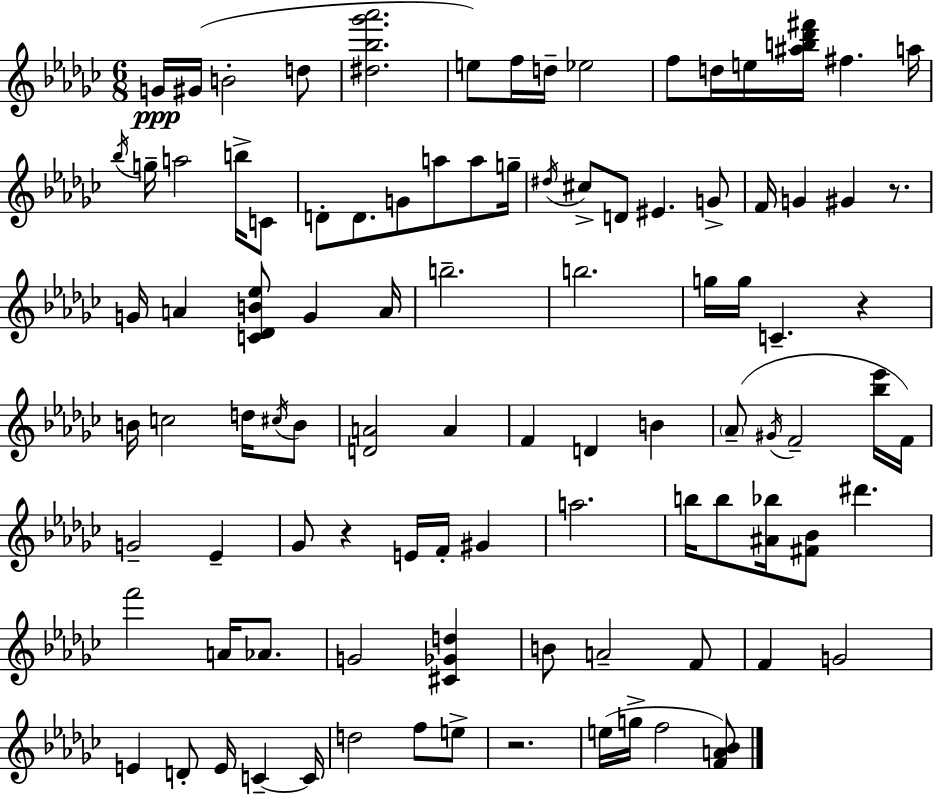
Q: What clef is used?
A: treble